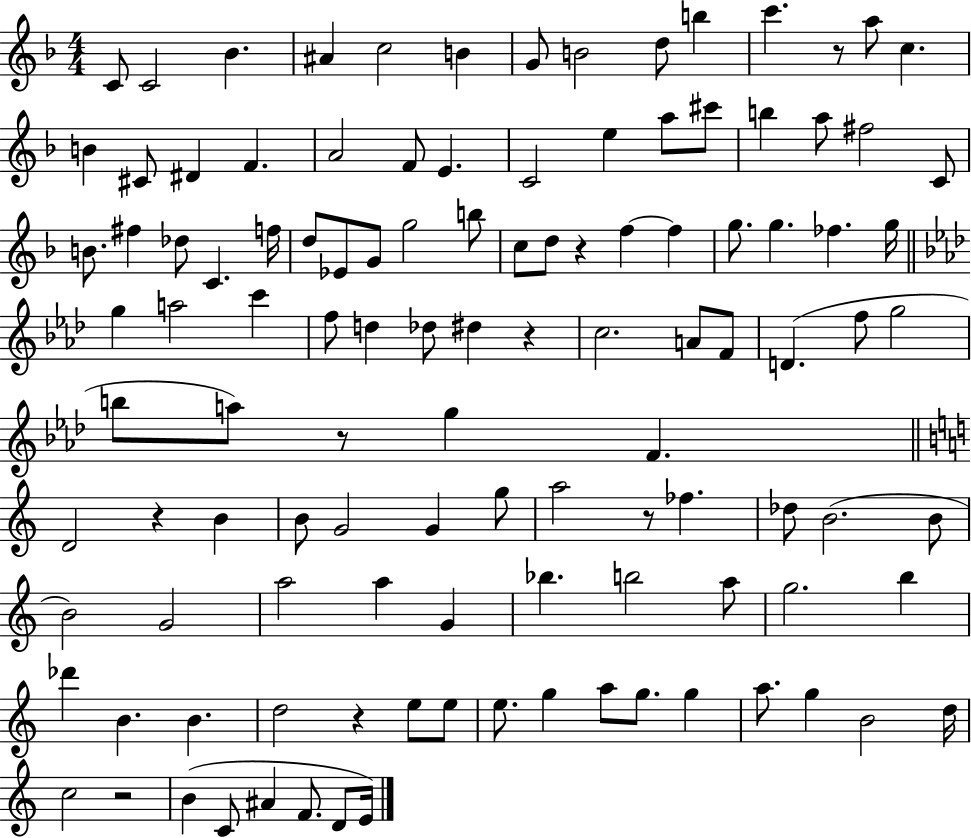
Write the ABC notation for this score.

X:1
T:
M:4/4
L:1/8
K:F
C C4 B3 | ^A2 c4 =B2 | G =B4 d =b2 | c'3 z a c3 |
=B2 ^C ^D2 F3 | A4 F E3 | C4 e2 a ^c' | =b2 a ^f4 C |
=B3/2 ^f2 _d C3 =f/2 | d _E G g4 =b | c d z2 f2- f2 | g3/2 g3 _f3 g/2 ||
K:Fm
g2 =a4 c'2 | f =d2 _d ^d2 z2 | c6 =A F | (=D3 f g4 |
=b =a) z g2 F3 ||
K:Am
D4 z2 B2 | B G4 G2 g | a4 z _f3 | _d (B6 B |
B4) G4 | a4 a2 G2 | _b3 =b4 a | g6 b2 |
_d'2 B3 B3 | d4 z2 e e | e3/2 g2 a g3/2 g2 | a3/2 g2 B4 d/2 |
c4 z4 | (B2 C ^A2 F3/2 D E/2) |]